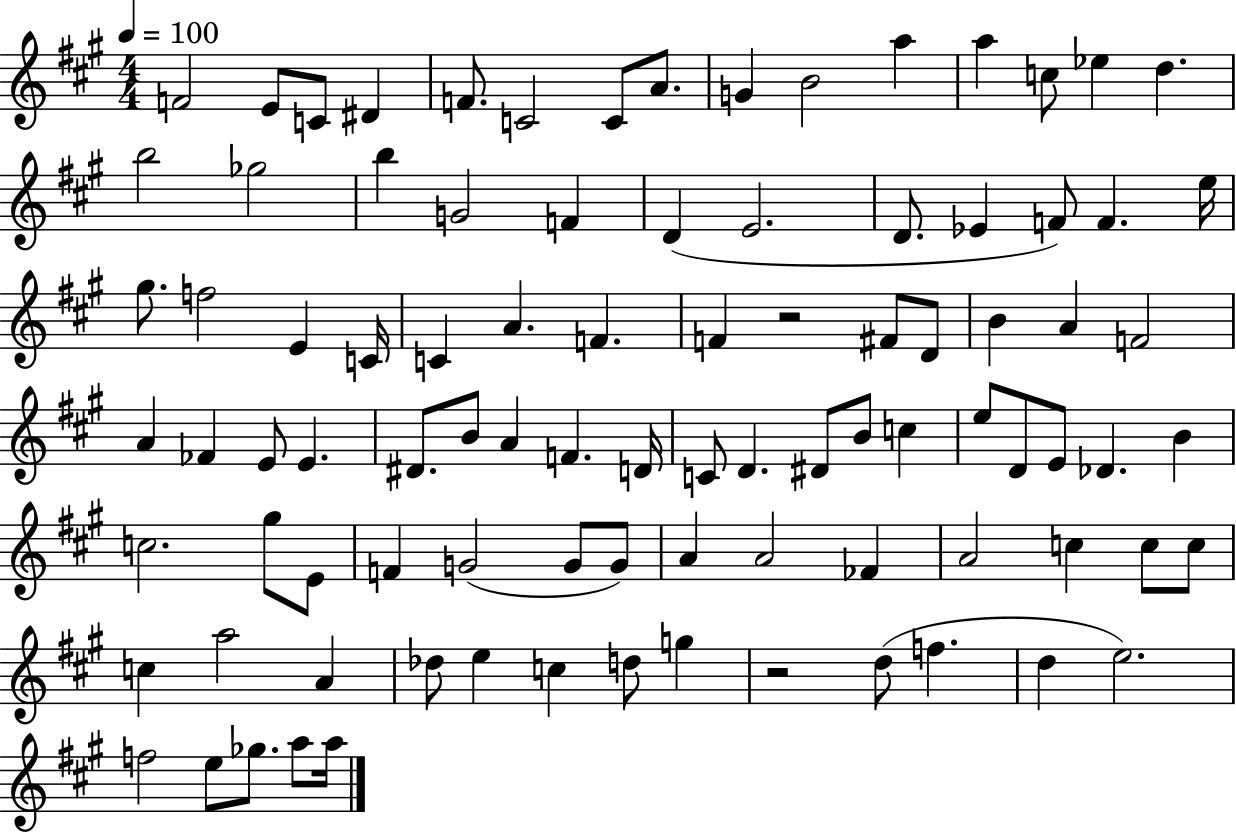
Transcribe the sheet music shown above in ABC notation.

X:1
T:
M:4/4
L:1/8
Q:1/4=100
K:A
=F4 E =C ^D2 | =F3/2 =C4 =C A3/2 | =G2 B4 a2 | a2 =c _e2 d3 |
b4 _g4 | b2 =G4 =F2 | (D2 E6 | D3/2 _E2 =F) =F3 =e/2 |
g3/2 =f4 E2 =C/2 | =C2 A3 =F3 | =F2 z4 ^F D | B2 A2 =F4 |
A2 _F2 E E3 | ^D3/2 B A2 =F3 =D/2 | =C D3 ^D B =c2 | e D E _D3 B2 |
=c6 g E | =F2 (=G4 =G =G) | A2 A4 _F2 | A4 =c2 =c =c |
=c2 a4 A2 | _d e2 =c2 =d =g2 | z4 (d =f3 | d2 e6) |
=f4 e _g3/2 a a/2 |]